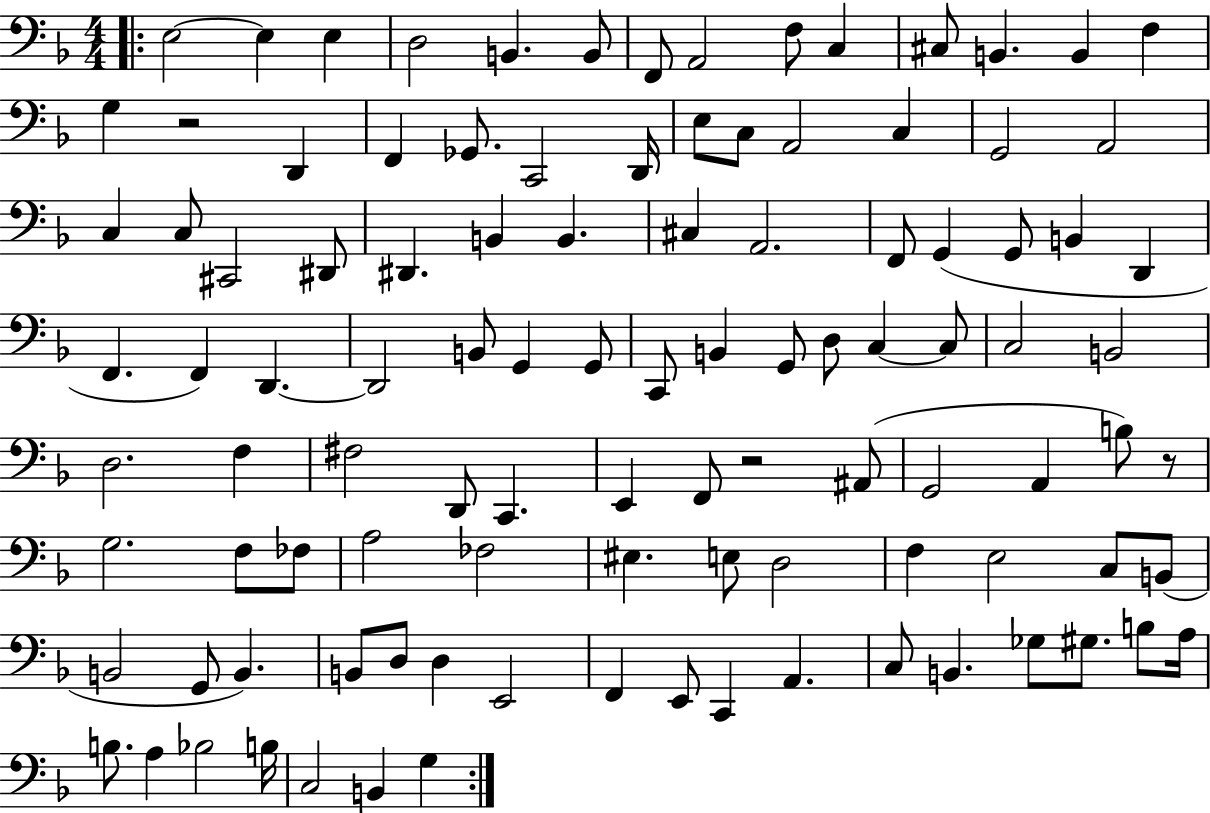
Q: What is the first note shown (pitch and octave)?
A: E3